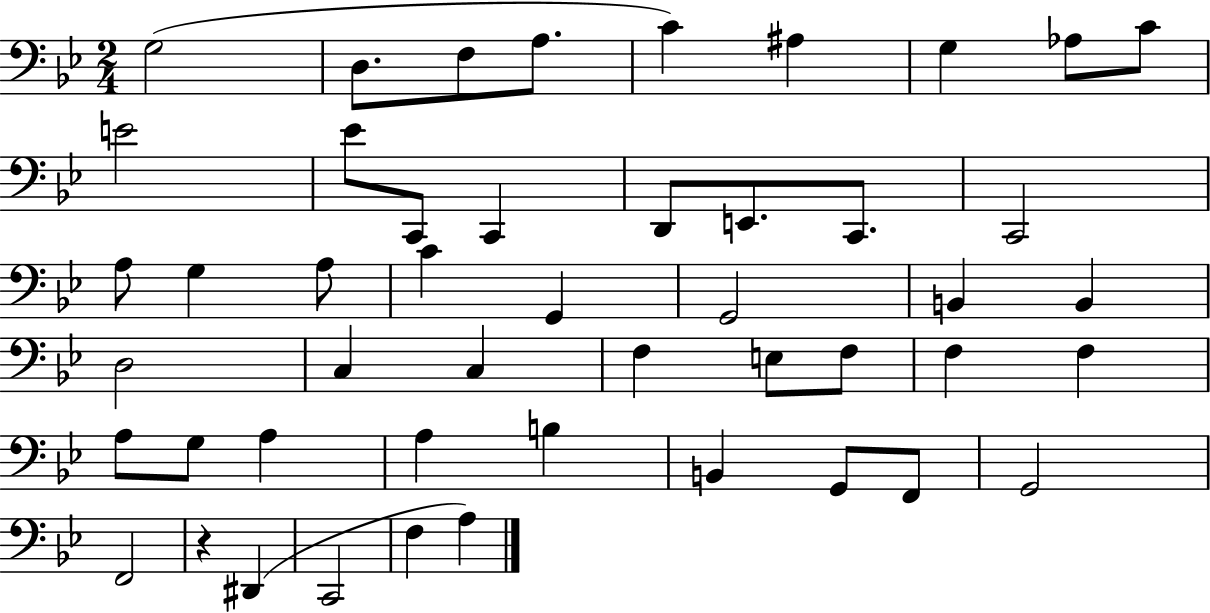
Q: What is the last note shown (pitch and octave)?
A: A3